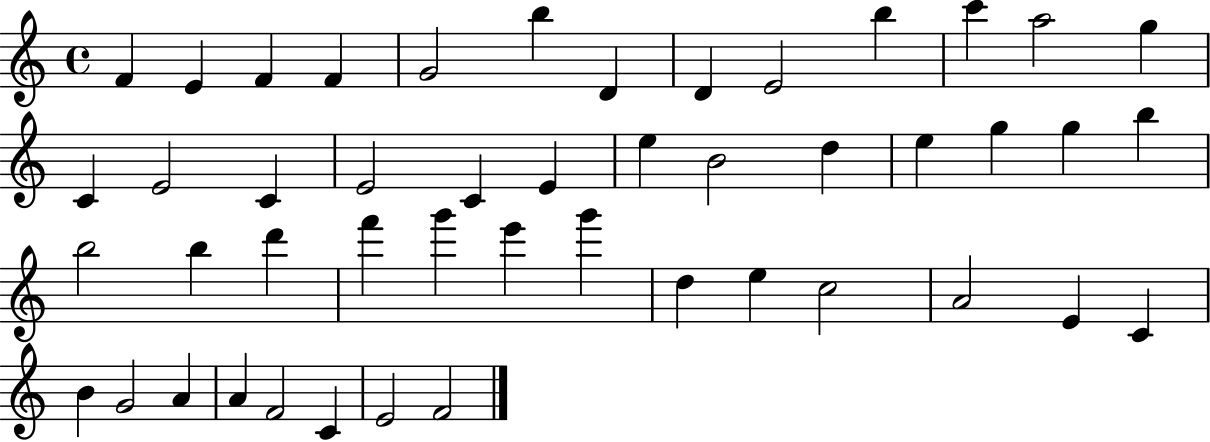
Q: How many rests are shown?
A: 0